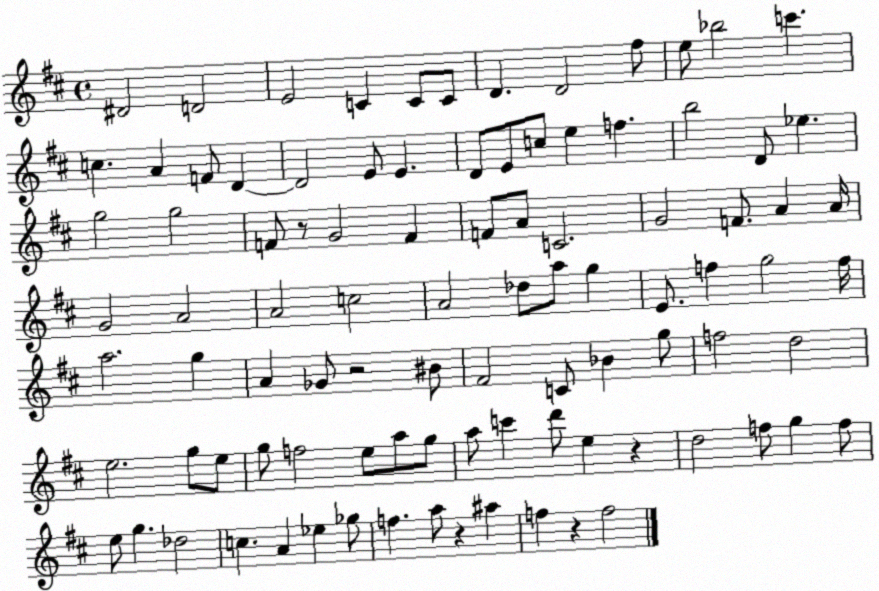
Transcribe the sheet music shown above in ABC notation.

X:1
T:
M:C
L:1/8
K:D
^D4 =D4 | E4 =C2 =C =C | D3 D4 f | e _b4 =c'3 |
=c3 A2 =F D2- | D4 E E3 | D E =c e2 =f3 | b4 D _e3 |
g4 g4 | =F z G4 =F2 | =F A =C6 | G4 =F3/2 A2 A/2 |
G4 A4 | A4 =c4 | A4 _d a g2 | E3/2 =f2 g4 =f/2 |
a6 g2 | A2 _G z4 ^B | F4 =C _B2 g | =f4 d4 |
e6 g e | g =f4 e a g | a =c'2 d' e2 z2 | d4 =f g2 =f |
e g3 _d4 | =c3 A2 _e2 _g | =f3 a z2 ^a2 | =f2 z2 =f4 |]